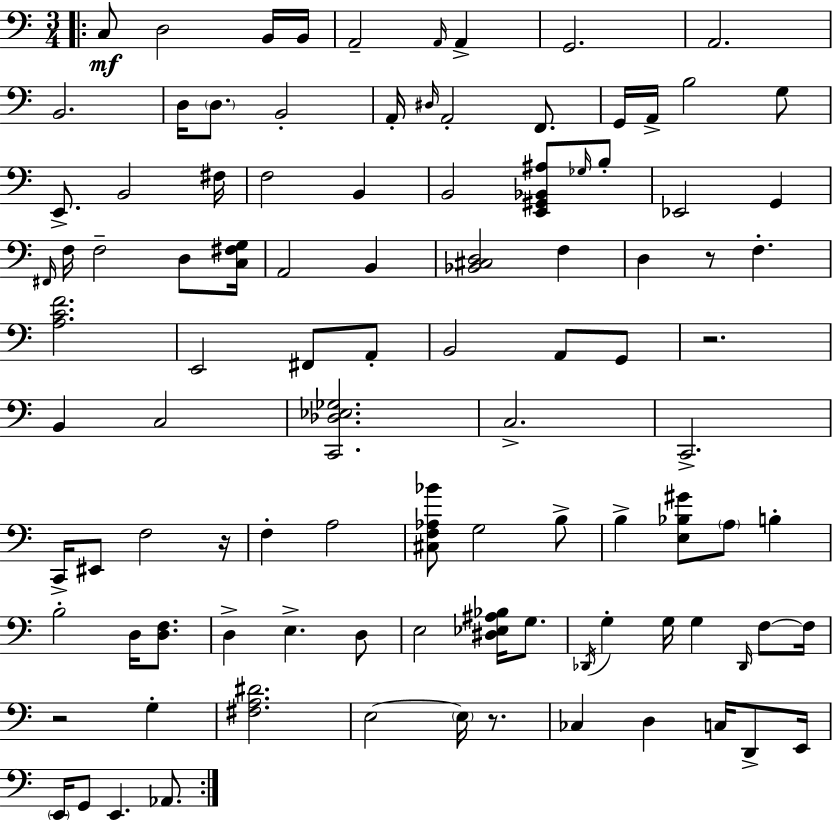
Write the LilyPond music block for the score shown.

{
  \clef bass
  \numericTimeSignature
  \time 3/4
  \key c \major
  \repeat volta 2 { \bar ".|:" c8\mf d2 b,16 b,16 | a,2-- \grace { a,16 } a,4-> | g,2. | a,2. | \break b,2. | d16 \parenthesize d8. b,2-. | a,16-. \grace { dis16 } a,2-. f,8. | g,16 a,16-> b2 g8 | \break e,8.-> b,2 fis16 | f2 b,4 | b,2 <e, gis, bes, ais>8 \grace { ges16 } b8-. | ees,2 g,4 | \break \grace { fis,16 } f16 f2-- d8 <c fis g>16 | a,2 b,4 | <bes, cis d>2 f4 | d4 r8 f4.-. | \break <a c' f'>2. | e,2 fis,8 a,8-. | b,2 a,8 g,8 | r2. | \break b,4 c2 | <c, des ees ges>2. | c2.-> | c,2.-> | \break c,16-> eis,8 f2 r16 | f4-. a2 | <cis f aes bes'>8 g2 b8-> | b4-> <e bes gis'>8 \parenthesize a8 b4-. | \break b2-. d16 <d f>8. | d4-> e4.-> d8 | e2 <dis ees ais bes>16 g8. | \acciaccatura { des,16 } g4-. g16 g4 \grace { des,16 } f8~ f16 | \break r2 g4-. | <fis a dis'>2. | e2~ \parenthesize e16 r8. | ces4 d4 c16 d,8-> e,16 | \break \parenthesize e,16 g,8 e,4. aes,8. | }
}